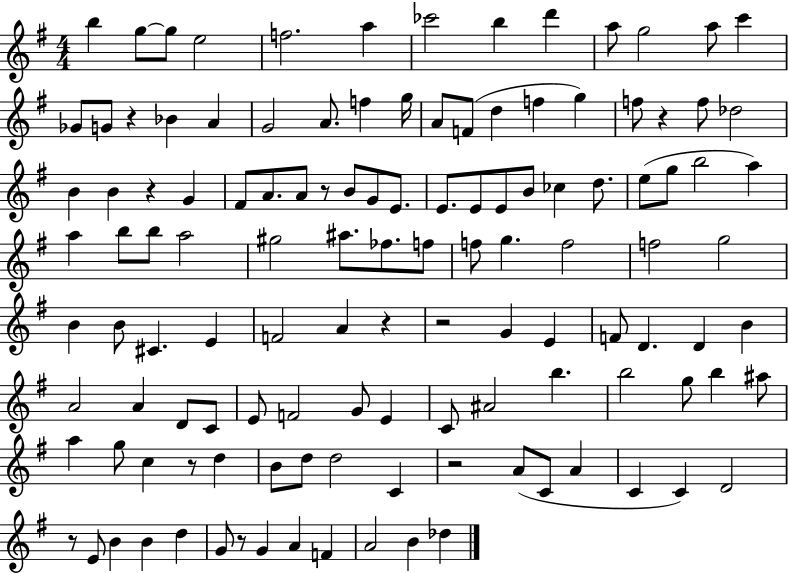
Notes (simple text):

B5/q G5/e G5/e E5/h F5/h. A5/q Cb6/h B5/q D6/q A5/e G5/h A5/e C6/q Gb4/e G4/e R/q Bb4/q A4/q G4/h A4/e. F5/q G5/s A4/e F4/e D5/q F5/q G5/q F5/e R/q F5/e Db5/h B4/q B4/q R/q G4/q F#4/e A4/e. A4/e R/e B4/e G4/e E4/e. E4/e. E4/e E4/e B4/e Cb5/q D5/e. E5/e G5/e B5/h A5/q A5/q B5/e B5/e A5/h G#5/h A#5/e. Fb5/e. F5/e F5/e G5/q. F5/h F5/h G5/h B4/q B4/e C#4/q. E4/q F4/h A4/q R/q R/h G4/q E4/q F4/e D4/q. D4/q B4/q A4/h A4/q D4/e C4/e E4/e F4/h G4/e E4/q C4/e A#4/h B5/q. B5/h G5/e B5/q A#5/e A5/q G5/e C5/q R/e D5/q B4/e D5/e D5/h C4/q R/h A4/e C4/e A4/q C4/q C4/q D4/h R/e E4/e B4/q B4/q D5/q G4/e R/e G4/q A4/q F4/q A4/h B4/q Db5/q